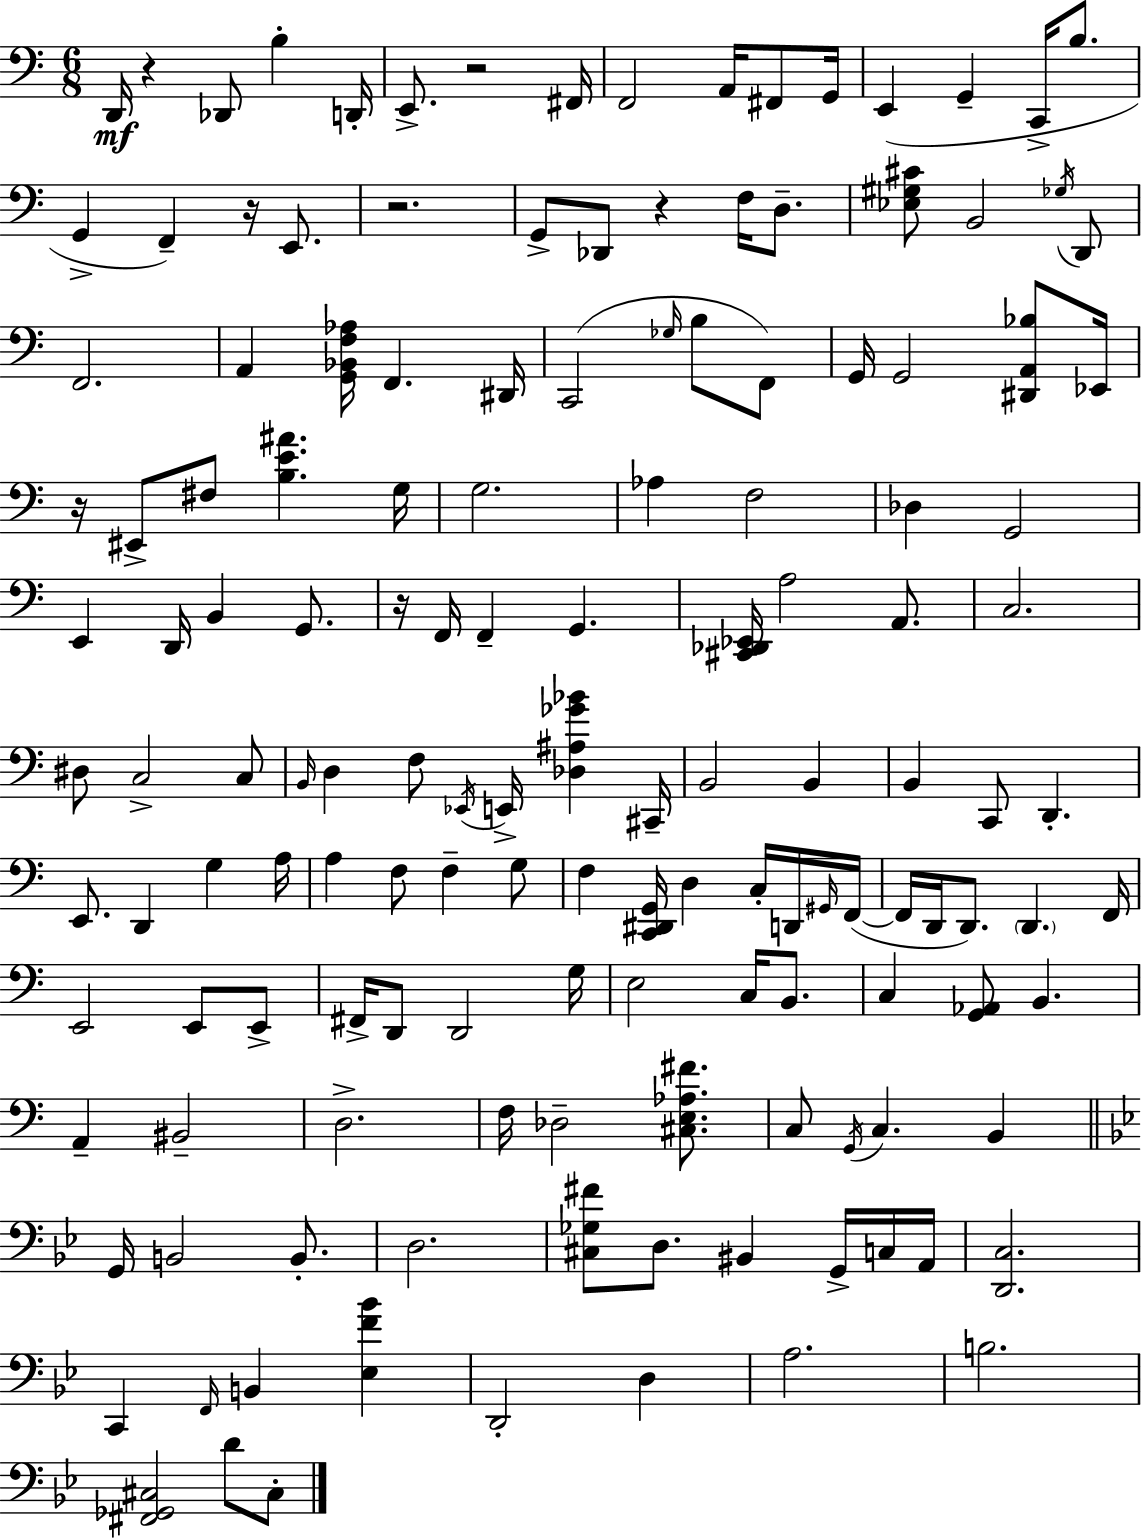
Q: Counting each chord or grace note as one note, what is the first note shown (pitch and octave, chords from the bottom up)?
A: D2